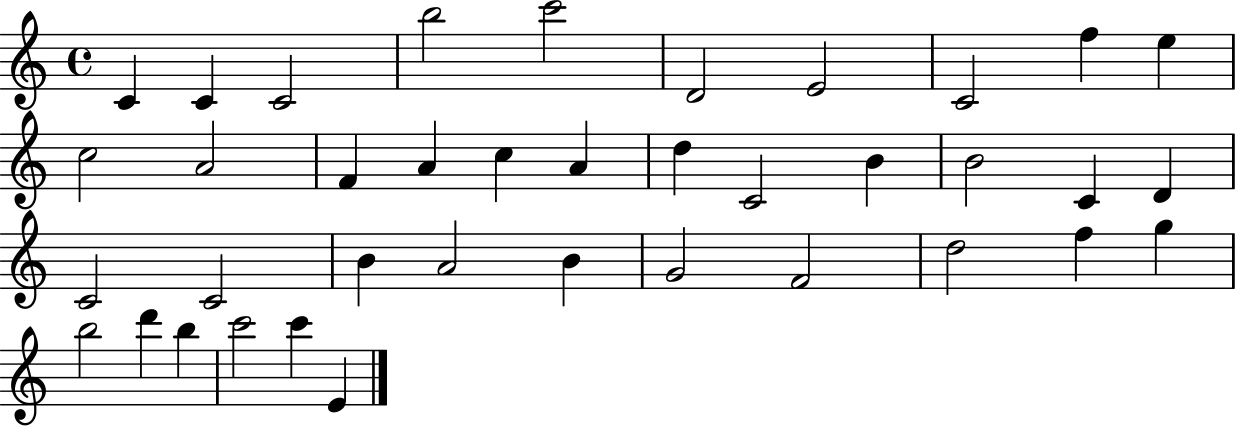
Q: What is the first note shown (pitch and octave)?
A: C4